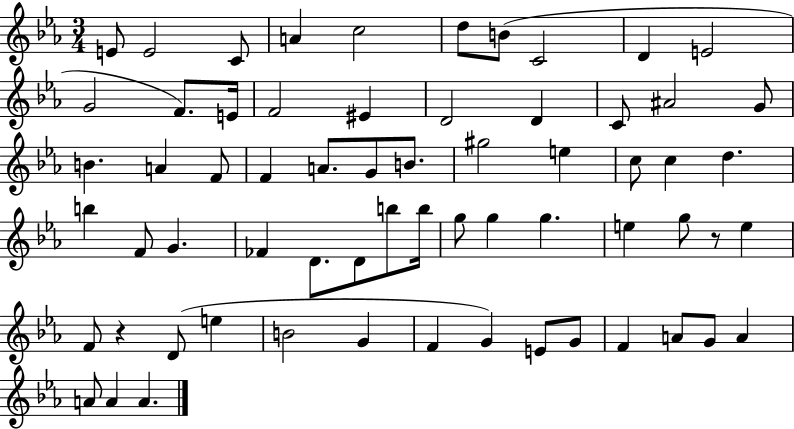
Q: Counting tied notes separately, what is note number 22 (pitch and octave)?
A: A4